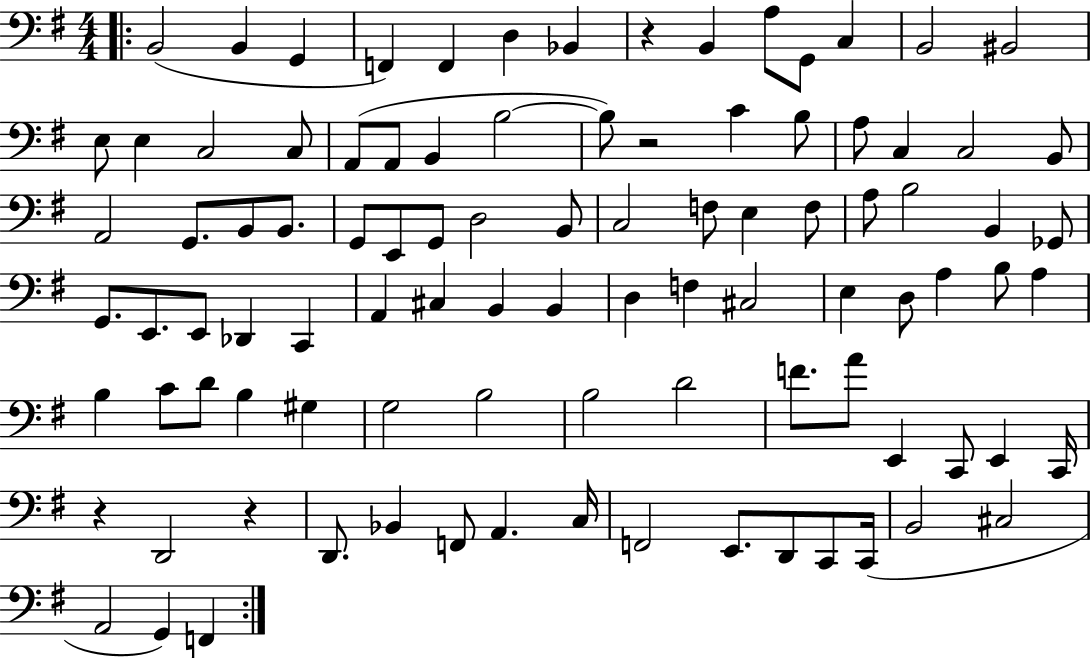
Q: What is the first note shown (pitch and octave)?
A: B2